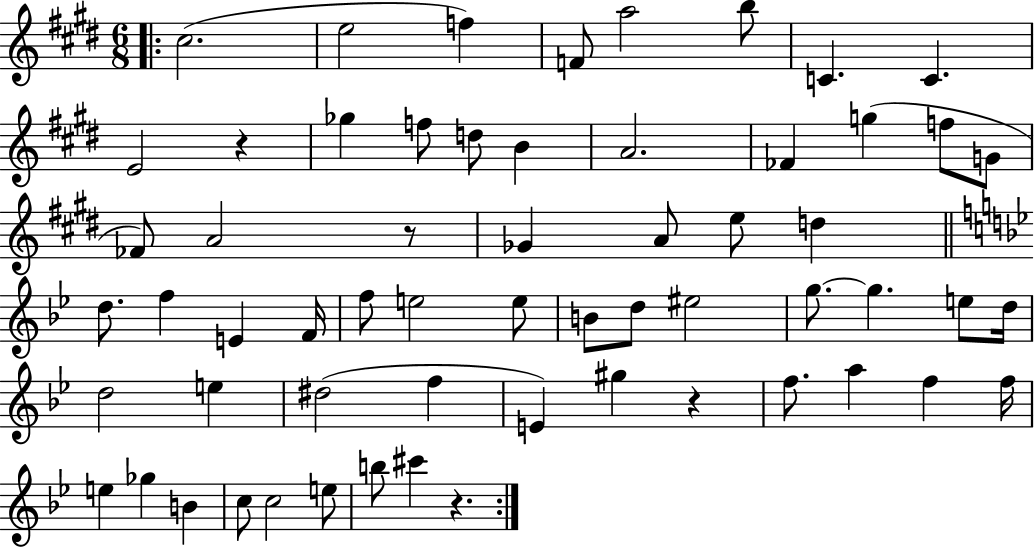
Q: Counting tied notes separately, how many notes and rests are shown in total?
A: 60